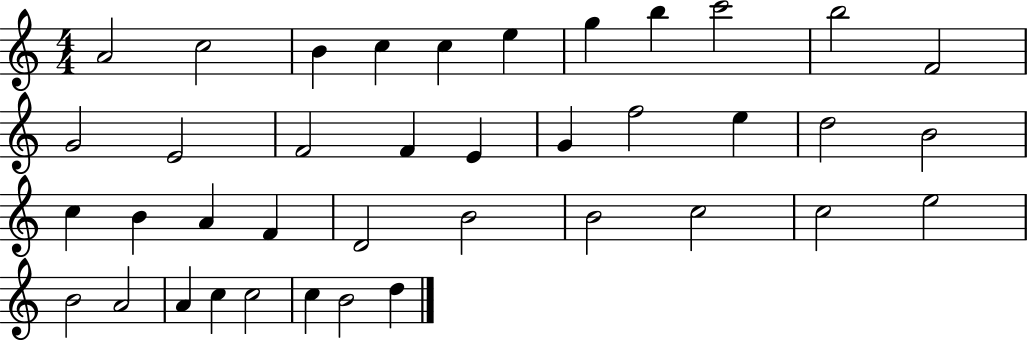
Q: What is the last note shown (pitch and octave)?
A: D5